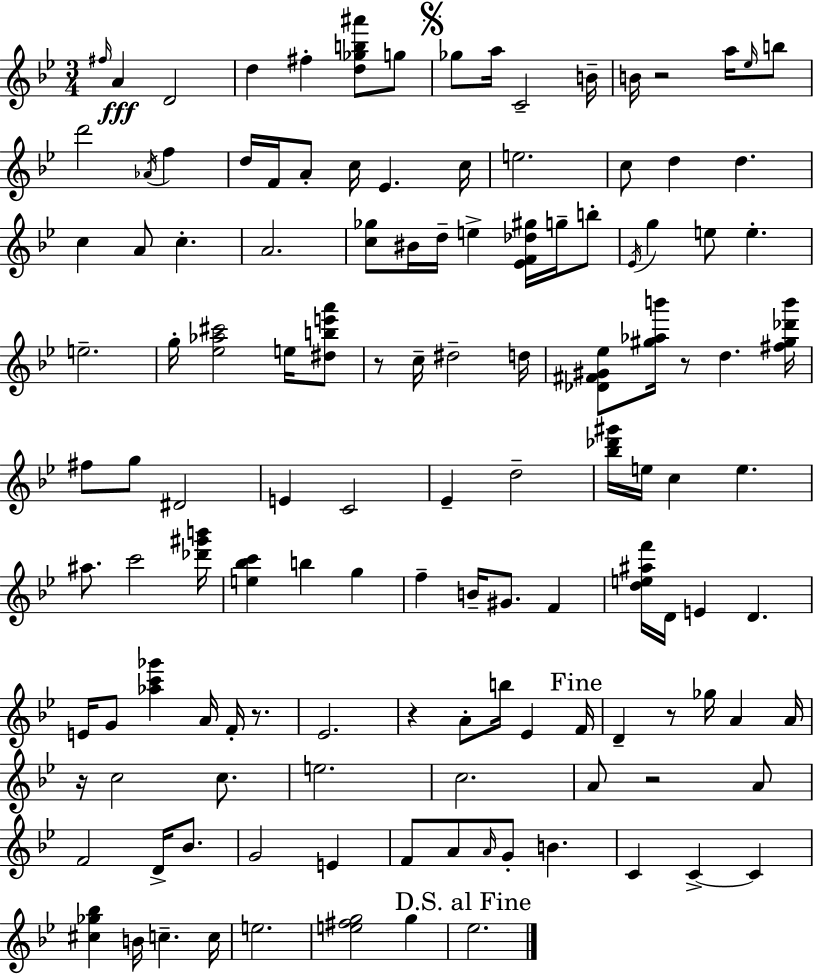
X:1
T:
M:3/4
L:1/8
K:Gm
{^f/2} !fff!A2 D4 | d2 .^f2 [d_g=b^a'] =g !segno!| _g a/2 !tenuto!C4 !tenuto!=B/2 | =B/2 z4 a/2 {e/2} =b |
d'4 {/_A/2} f2 | d/2 F/2 .A c/2 E3 c/2 | =e6 | c d2 d3 |
c2 A .c3 | A6 | [c_g] ^B/2 !tenuto!d/2 !accent!=e2 [_EF_d^g]/2 !tenuto!=g/2 .=b | {/E/2} g2 =e .=e3 |
!tenuto!=e6 | .g/2 [e_a^c']4 =e/2 [^d=b=e'=a'] | z !tenuto!c/2 !tenuto!^d4 =d/2 | [_D^F^Ge] [^g_a=b']/2 z =d3 [^f^g_d'=b']/2 |
^f g ^D4 | =E2 C4 | !tenuto!E2 !tenuto!d4 | [b_d'^g']/2 =e/2 c2 =e3 |
^a3/2 c'4 [_d'^g'=b']/2 | [=ebc']2 =b2 g2 | !tenuto!f2 !tenuto!=B/2 ^G3/2 F2 | [d=e^af']/2 D/2 =E2 D3 |
=E/2 G [_ac'_g']2 =A/2 .F/2 z3/2 | E6 | z2 .A =b/2 E2 F/2 "^Fine"| !tenuto!D2 z _g/2 A2 A/2 |
z/2 c4 c3/2 | =e6 | c6 | A z4 A |
F4 !accent!D/2 B3/2 | G4 =E2 | F A {A/2} .G =B3 | C2 !accent!C2- C2 |
[^c_gb]2 =B/2 !tenuto!=c3 =c/2 | =e6 | [=e^fg]4 g2 | e6 "^D.S. al Fine"|]